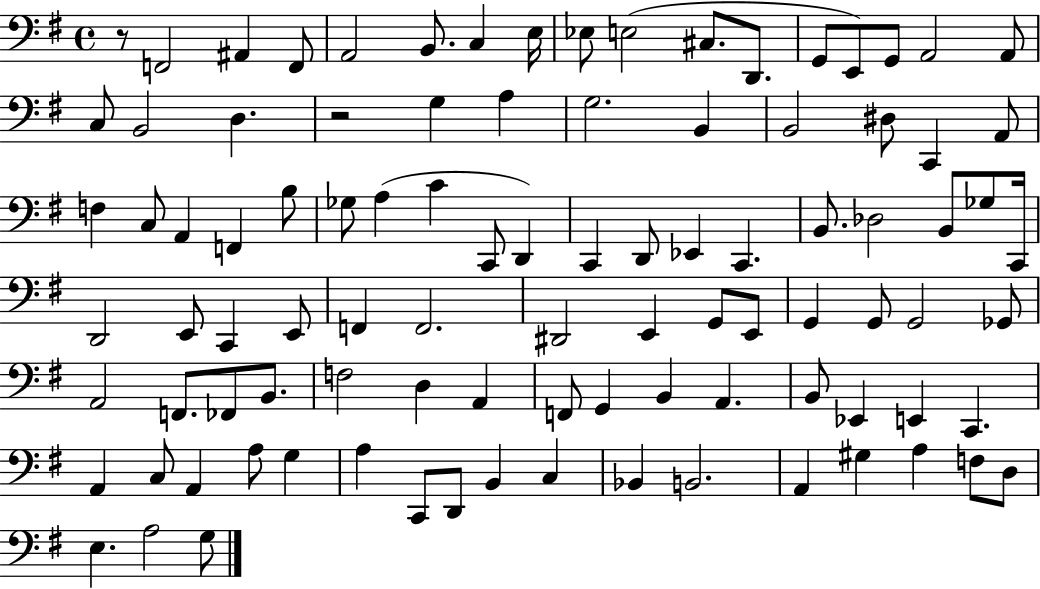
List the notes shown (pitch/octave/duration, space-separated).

R/e F2/h A#2/q F2/e A2/h B2/e. C3/q E3/s Eb3/e E3/h C#3/e. D2/e. G2/e E2/e G2/e A2/h A2/e C3/e B2/h D3/q. R/h G3/q A3/q G3/h. B2/q B2/h D#3/e C2/q A2/e F3/q C3/e A2/q F2/q B3/e Gb3/e A3/q C4/q C2/e D2/q C2/q D2/e Eb2/q C2/q. B2/e. Db3/h B2/e Gb3/e C2/s D2/h E2/e C2/q E2/e F2/q F2/h. D#2/h E2/q G2/e E2/e G2/q G2/e G2/h Gb2/e A2/h F2/e. Fb2/e B2/e. F3/h D3/q A2/q F2/e G2/q B2/q A2/q. B2/e Eb2/q E2/q C2/q. A2/q C3/e A2/q A3/e G3/q A3/q C2/e D2/e B2/q C3/q Bb2/q B2/h. A2/q G#3/q A3/q F3/e D3/e E3/q. A3/h G3/e